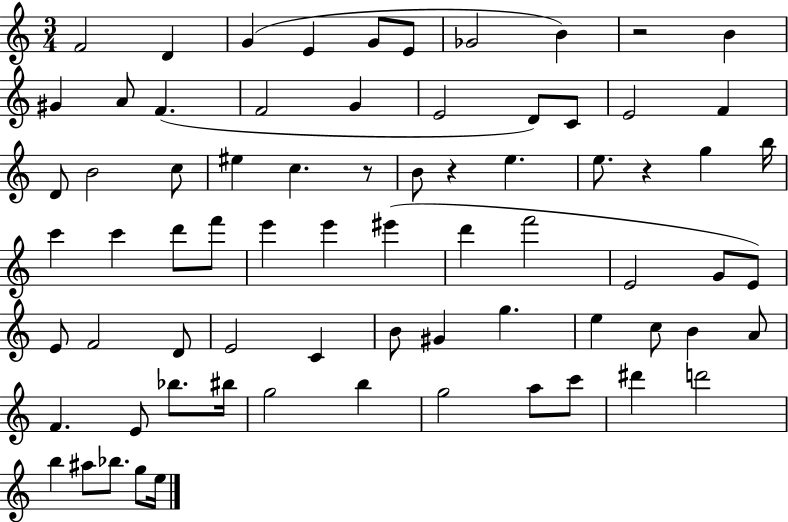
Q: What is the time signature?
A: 3/4